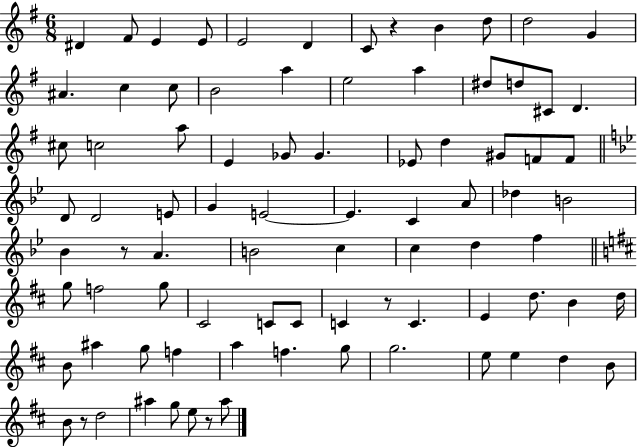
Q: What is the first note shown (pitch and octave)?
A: D#4